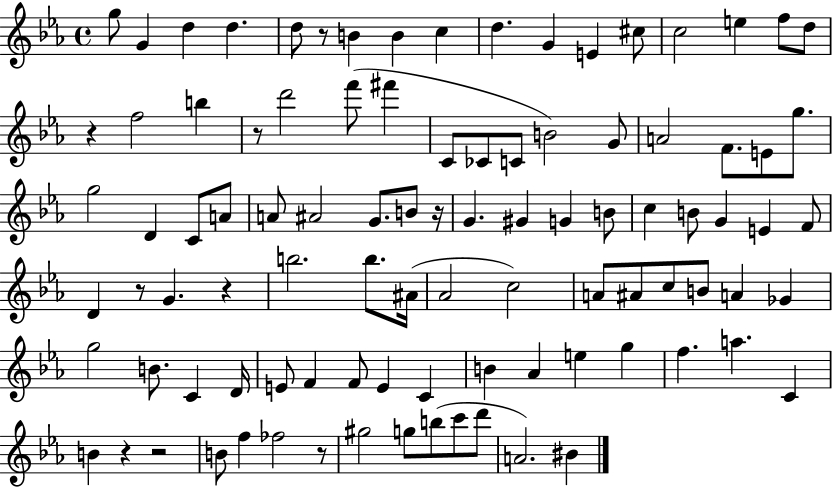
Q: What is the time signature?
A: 4/4